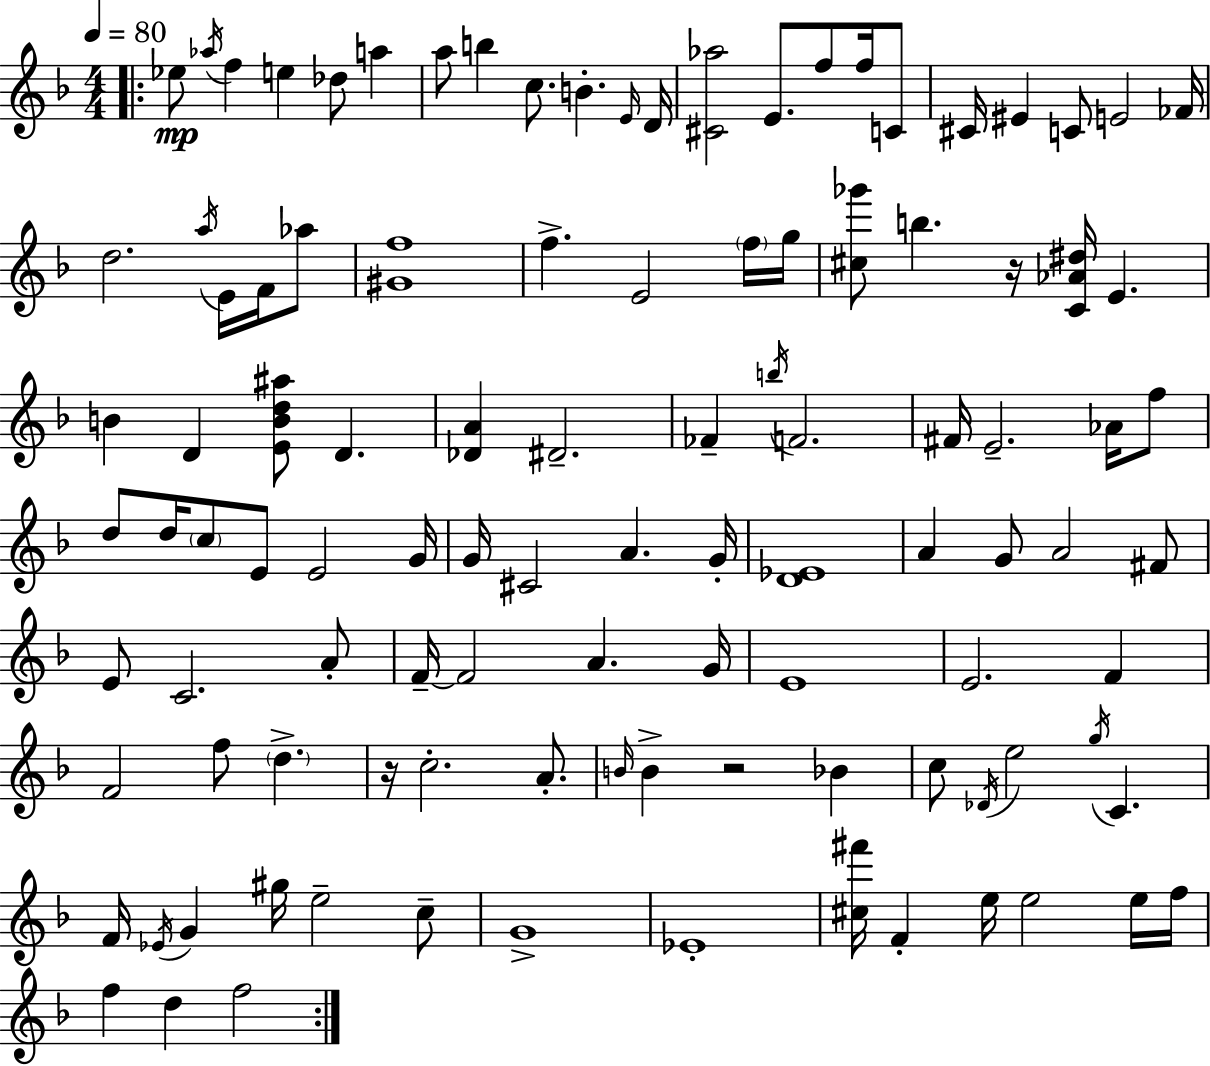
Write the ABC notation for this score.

X:1
T:
M:4/4
L:1/8
Q:1/4=80
K:F
|: !mp!_e {/_a/2} f2 =e2 _d =a2 | a =b2 c3/2 .=B3 {E/2} D/2 | [^C_a]4 E3/2 f f/2 =C | ^C/2 ^E2 =C =E4 _F/2 |
d6 {/a/2} E/2 F/2 _a | [^Gf]8 | !accent!f3 E4 f/2 g/2 | [^c_g'] =b3 z/2 [=C_A^d]/2 E3 |
=B2 D2 [E=Bd^a] D3 | [_DA]2 !tenuto!^D6 | !tenuto!_F2 {/=b/2} =F6 | ^F/2 !tenuto!E6 _A/2 =f |
d d/2 c E E4 G/2 | G/2 ^C4 A3 .G/2 | [D_E]8 | A2 G A4 ^F |
E C6 .A | !tenuto!F/2- F4 A3 G/2 | E8 | E6 F2 |
F4 f !accent!d3 | z/2 .c6 .A3/2 | {=B/2} !accent!=B2 z4 _B2 | c {/_D/2} e4 {/g/2} C3 |
F/2 {/_E/2} G2 ^g/2 !tenuto!=e4 !tenuto!c | !accent!G8 | ._E8 | [^c^f']/2 .=F2 e/2 e4 e/2 =f/2 |
f2 d2 f4 :|